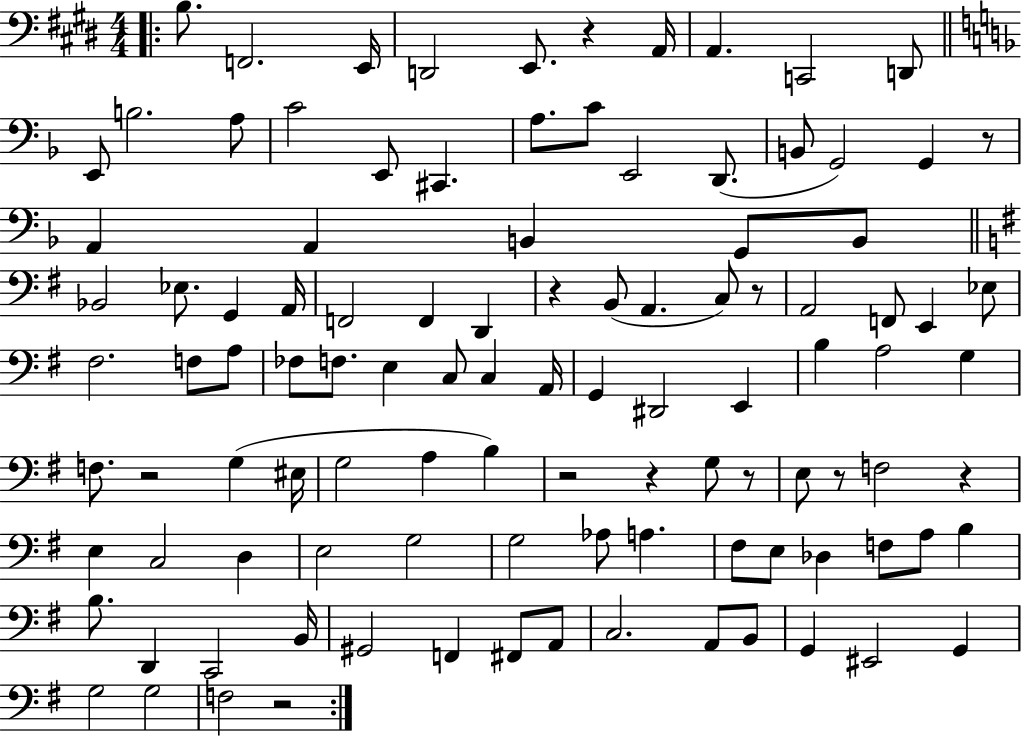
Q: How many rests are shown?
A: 11